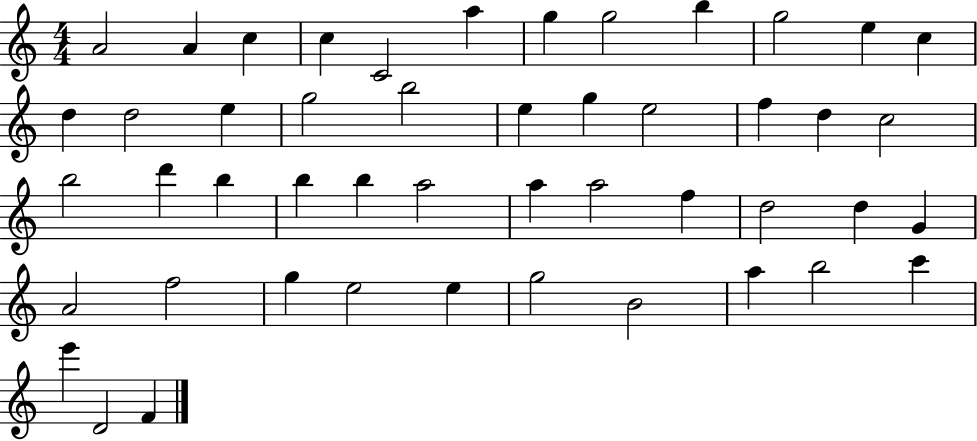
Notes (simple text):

A4/h A4/q C5/q C5/q C4/h A5/q G5/q G5/h B5/q G5/h E5/q C5/q D5/q D5/h E5/q G5/h B5/h E5/q G5/q E5/h F5/q D5/q C5/h B5/h D6/q B5/q B5/q B5/q A5/h A5/q A5/h F5/q D5/h D5/q G4/q A4/h F5/h G5/q E5/h E5/q G5/h B4/h A5/q B5/h C6/q E6/q D4/h F4/q